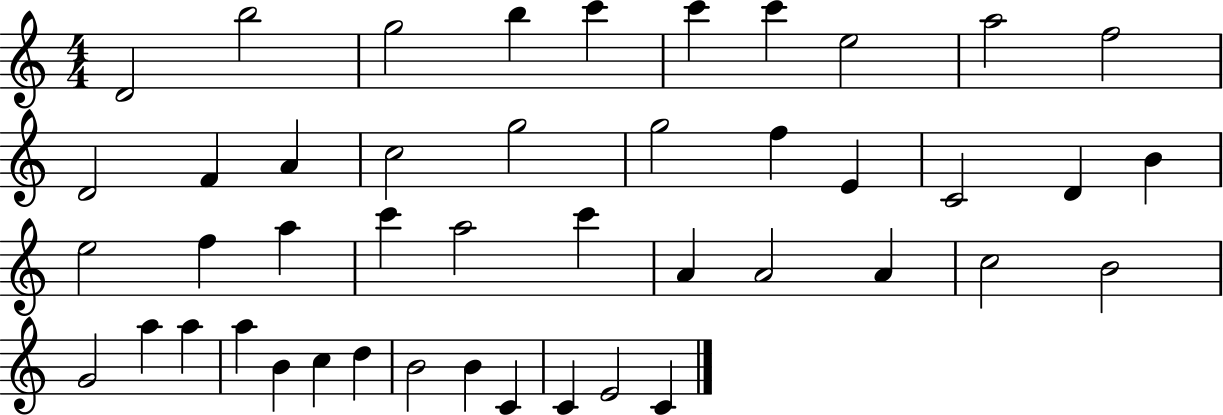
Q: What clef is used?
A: treble